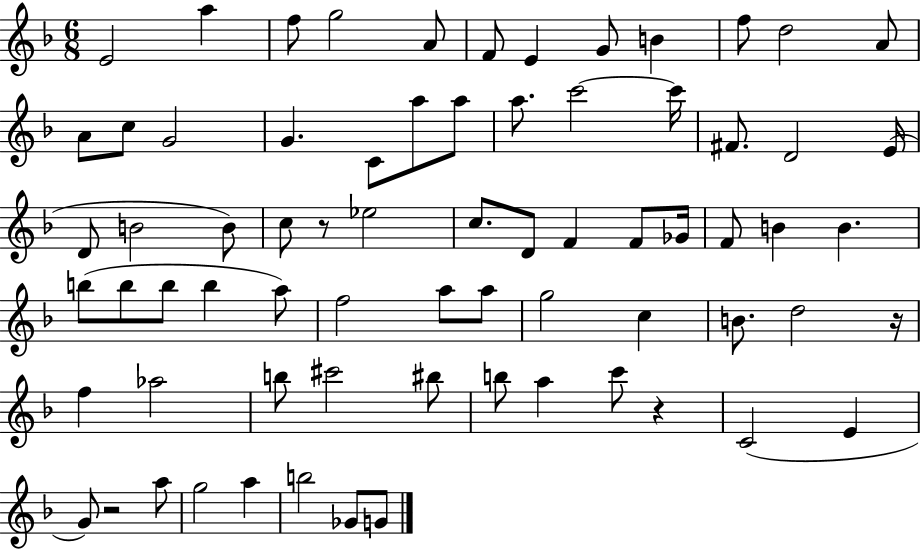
X:1
T:
M:6/8
L:1/8
K:F
E4 a2 | f g4 A | F E2 G =B2 | f d4 A |
A c G4 | G3 C a a | a3/2 c'4- c'/2 | ^F3/2 D4 (E/2 |
D =B4 =B) | c z _e4 | c3/2 D F2 F _G/2 | F =B2 =B3 |
(=b =b =b =b2 a) | f4 a a | g4 c2 | =B3/2 d4 z/2 |
f2 _a4 | =b ^c'4 ^b | =b a2 c' z2 | (C4 E2 |
G) z4 a | g4 a2 | =b4 _G =G |]